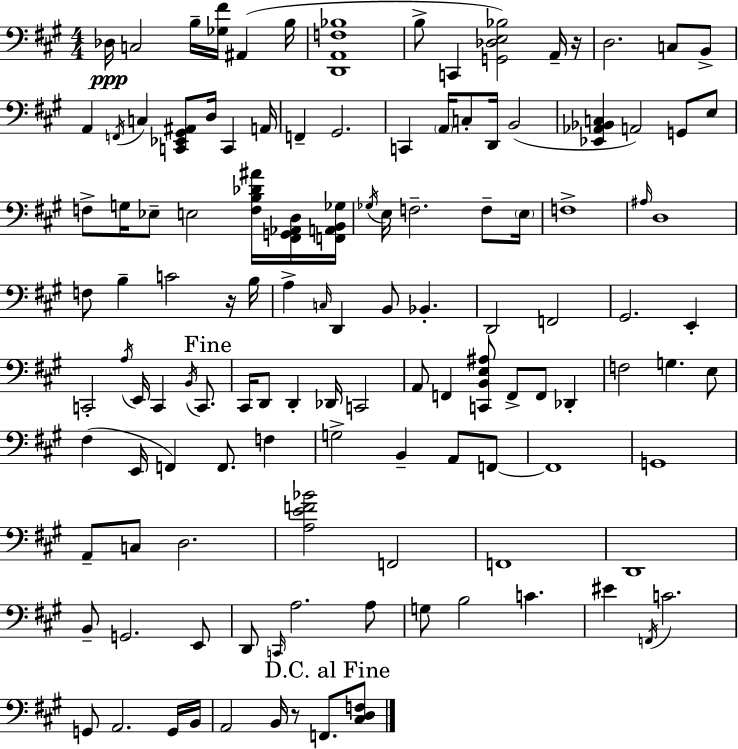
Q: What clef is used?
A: bass